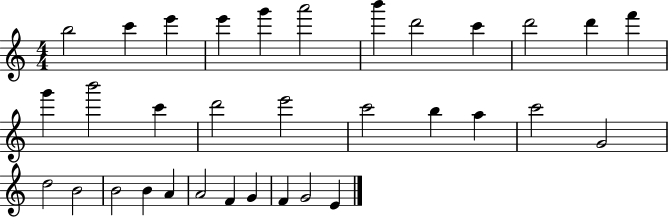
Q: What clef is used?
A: treble